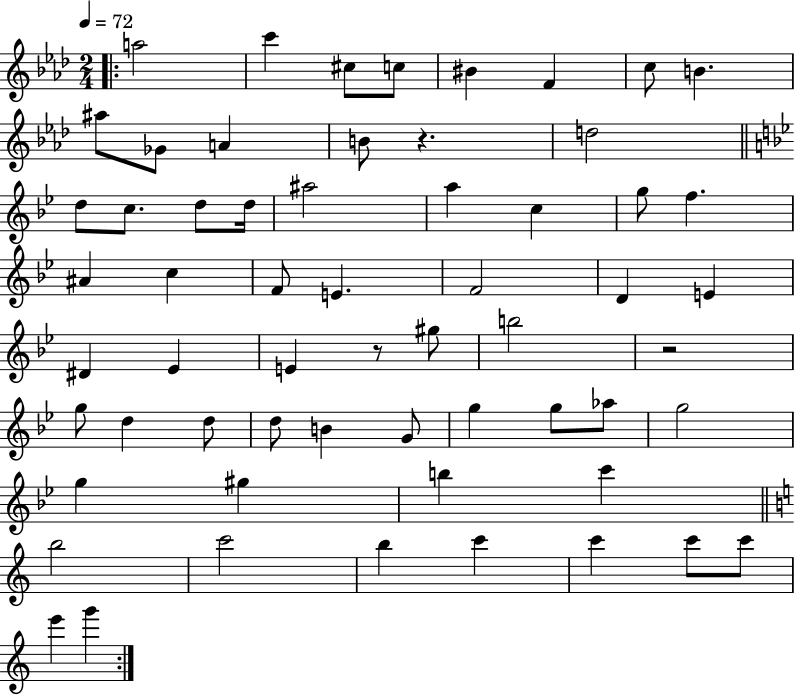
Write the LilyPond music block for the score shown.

{
  \clef treble
  \numericTimeSignature
  \time 2/4
  \key aes \major
  \tempo 4 = 72
  \repeat volta 2 { \bar ".|:" a''2 | c'''4 cis''8 c''8 | bis'4 f'4 | c''8 b'4. | \break ais''8 ges'8 a'4 | b'8 r4. | d''2 | \bar "||" \break \key bes \major d''8 c''8. d''8 d''16 | ais''2 | a''4 c''4 | g''8 f''4. | \break ais'4 c''4 | f'8 e'4. | f'2 | d'4 e'4 | \break dis'4 ees'4 | e'4 r8 gis''8 | b''2 | r2 | \break g''8 d''4 d''8 | d''8 b'4 g'8 | g''4 g''8 aes''8 | g''2 | \break g''4 gis''4 | b''4 c'''4 | \bar "||" \break \key c \major b''2 | c'''2 | b''4 c'''4 | c'''4 c'''8 c'''8 | \break e'''4 g'''4 | }
}